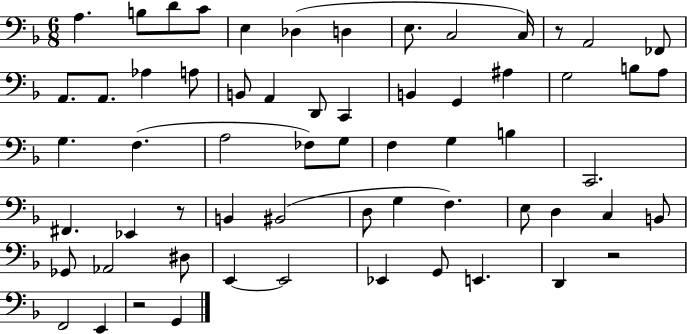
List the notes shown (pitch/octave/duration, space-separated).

A3/q. B3/e D4/e C4/e E3/q Db3/q D3/q E3/e. C3/h C3/s R/e A2/h Fb2/e A2/e. A2/e. Ab3/q A3/e B2/e A2/q D2/e C2/q B2/q G2/q A#3/q G3/h B3/e A3/e G3/q. F3/q. A3/h Fb3/e G3/e F3/q G3/q B3/q C2/h. F#2/q. Eb2/q R/e B2/q B#2/h D3/e G3/q F3/q. E3/e D3/q C3/q B2/e Gb2/e Ab2/h D#3/e E2/q E2/h Eb2/q G2/e E2/q. D2/q R/h F2/h E2/q R/h G2/q